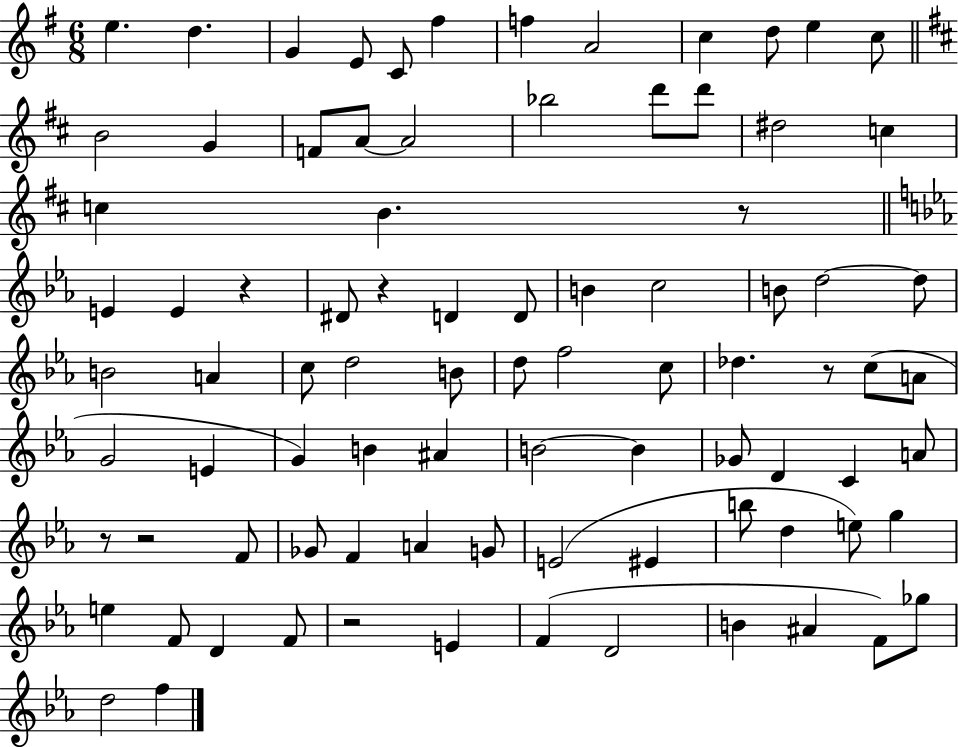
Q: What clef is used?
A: treble